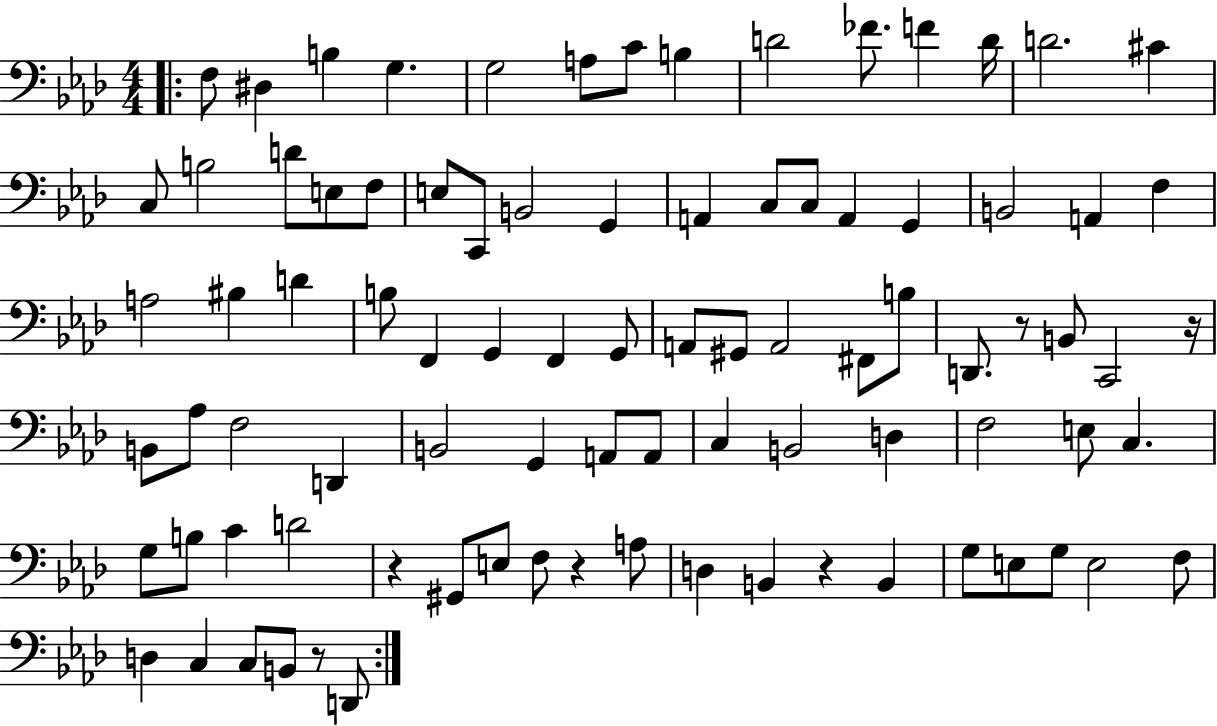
{
  \clef bass
  \numericTimeSignature
  \time 4/4
  \key aes \major
  \repeat volta 2 { \bar ".|:" f8 dis4 b4 g4. | g2 a8 c'8 b4 | d'2 fes'8. f'4 d'16 | d'2. cis'4 | \break c8 b2 d'8 e8 f8 | e8 c,8 b,2 g,4 | a,4 c8 c8 a,4 g,4 | b,2 a,4 f4 | \break a2 bis4 d'4 | b8 f,4 g,4 f,4 g,8 | a,8 gis,8 a,2 fis,8 b8 | d,8. r8 b,8 c,2 r16 | \break b,8 aes8 f2 d,4 | b,2 g,4 a,8 a,8 | c4 b,2 d4 | f2 e8 c4. | \break g8 b8 c'4 d'2 | r4 gis,8 e8 f8 r4 a8 | d4 b,4 r4 b,4 | g8 e8 g8 e2 f8 | \break d4 c4 c8 b,8 r8 d,8 | }
}